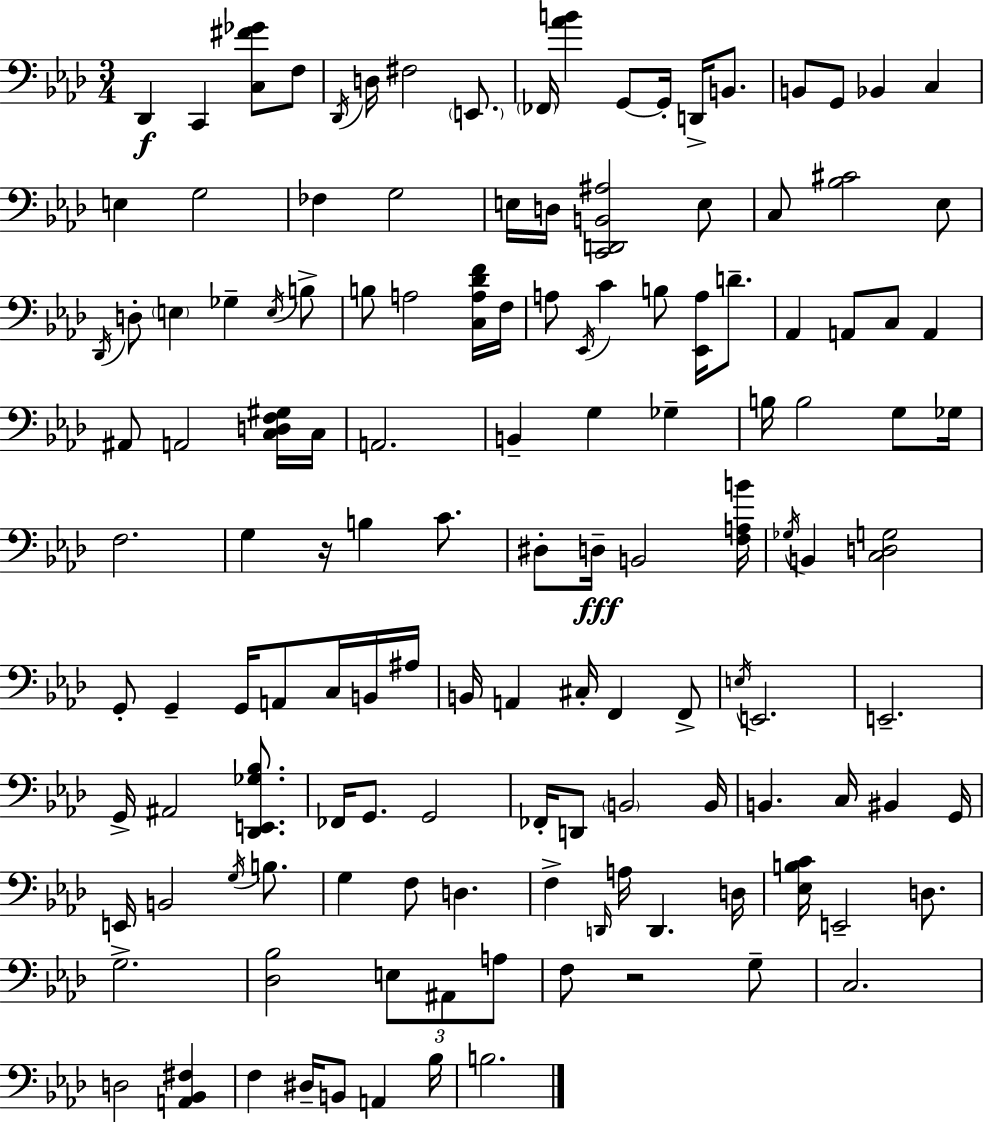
{
  \clef bass
  \numericTimeSignature
  \time 3/4
  \key aes \major
  des,4\f c,4 <c fis' ges'>8 f8 | \acciaccatura { des,16 } d16 fis2 \parenthesize e,8. | \parenthesize fes,16 <aes' b'>4 g,8~ g,16-. d,16-> b,8. | b,8 g,8 bes,4 c4 | \break e4 g2 | fes4 g2 | e16 d16 <c, d, b, ais>2 e8 | c8 <bes cis'>2 ees8 | \break \acciaccatura { des,16 } d8-. \parenthesize e4 ges4-- \acciaccatura { e16 } b8-> | b8 a2 <c a des' f'>16 f16 | a8 \acciaccatura { ees,16 } c'4 b8 <ees, a>16 d'8.-- | aes,4 a,8 c8 a,4 | \break ais,8 a,2 <c d f gis>16 c16 | a,2. | b,4-- g4 ges4-- | b16 b2 g8 ges16 | \break f2. | g4 r16 b4 c'8. | dis8-. d16--\fff b,2 <f a b'>16 | \acciaccatura { ges16 } b,4 <c d g>2 | \break g,8-. g,4-- g,16 a,8 c16 b,16 ais16 | b,16 a,4 cis16-. f,4 f,8-> | \acciaccatura { e16 } e,2. | e,2.-- | \break g,16-> ais,2 <des, e, ges bes>8. | fes,16 g,8. g,2 | fes,16-. d,8 \parenthesize b,2 b,16 | b,4. c16 bis,4 g,16 | \break e,16 b,2 \acciaccatura { g16 } b8. | g4 f8 d4. | f4-> \grace { d,16 } a16 d,4. d16 | <ees b c'>16 e,2-- d8. | \break g2.-> | <des bes>2 \tuplet 3/2 { e8 ais,8 a8 } | f8 r2 g8-- | c2. | \break d2 <a, bes, fis>4 | f4 dis16-- b,8 a,4 bes16 | b2. | \bar "|."
}